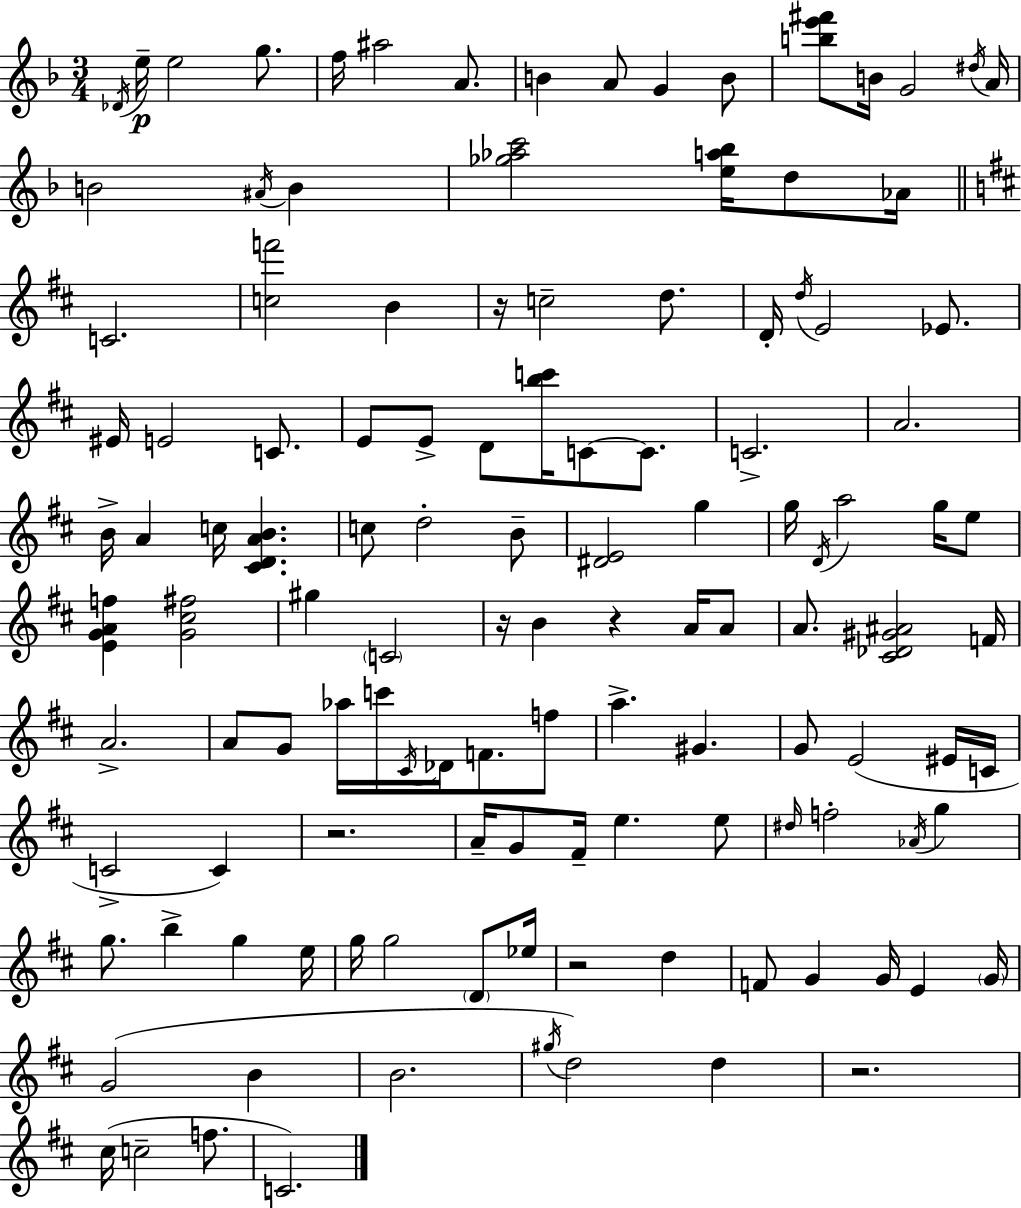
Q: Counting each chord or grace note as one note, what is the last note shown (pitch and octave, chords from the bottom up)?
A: C4